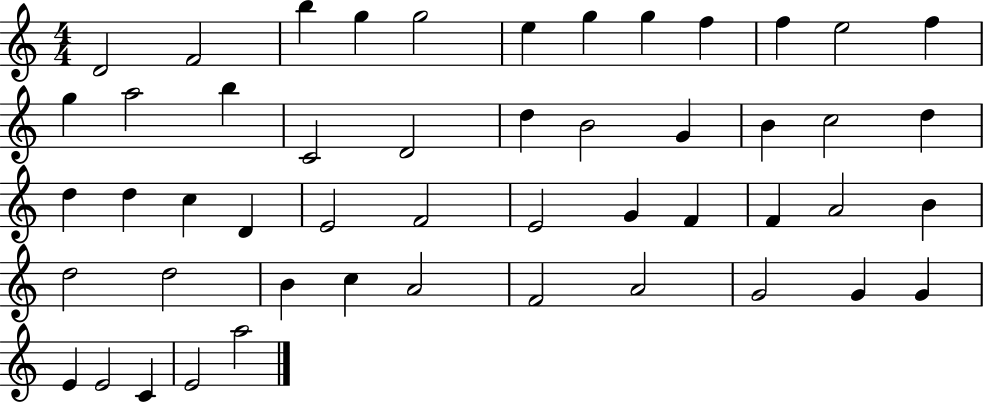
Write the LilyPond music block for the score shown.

{
  \clef treble
  \numericTimeSignature
  \time 4/4
  \key c \major
  d'2 f'2 | b''4 g''4 g''2 | e''4 g''4 g''4 f''4 | f''4 e''2 f''4 | \break g''4 a''2 b''4 | c'2 d'2 | d''4 b'2 g'4 | b'4 c''2 d''4 | \break d''4 d''4 c''4 d'4 | e'2 f'2 | e'2 g'4 f'4 | f'4 a'2 b'4 | \break d''2 d''2 | b'4 c''4 a'2 | f'2 a'2 | g'2 g'4 g'4 | \break e'4 e'2 c'4 | e'2 a''2 | \bar "|."
}